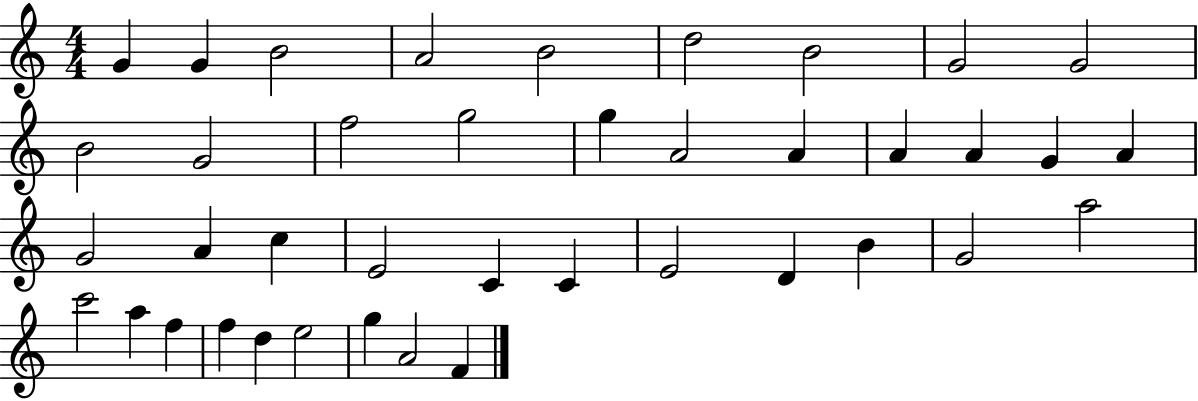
G4/q G4/q B4/h A4/h B4/h D5/h B4/h G4/h G4/h B4/h G4/h F5/h G5/h G5/q A4/h A4/q A4/q A4/q G4/q A4/q G4/h A4/q C5/q E4/h C4/q C4/q E4/h D4/q B4/q G4/h A5/h C6/h A5/q F5/q F5/q D5/q E5/h G5/q A4/h F4/q